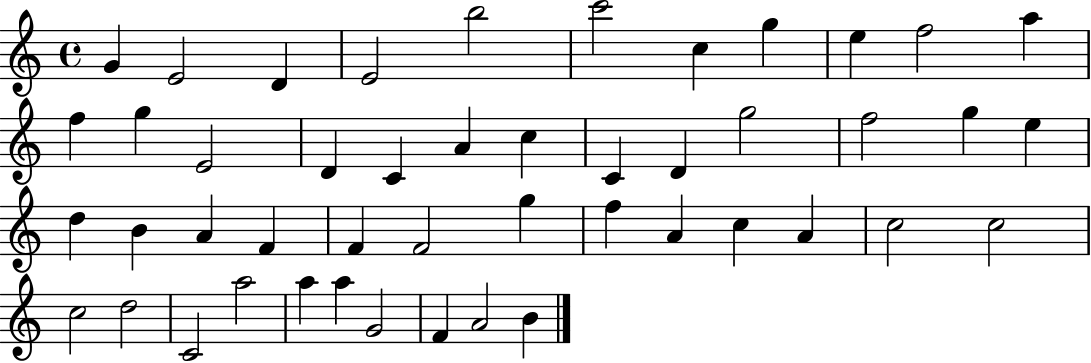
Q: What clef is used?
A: treble